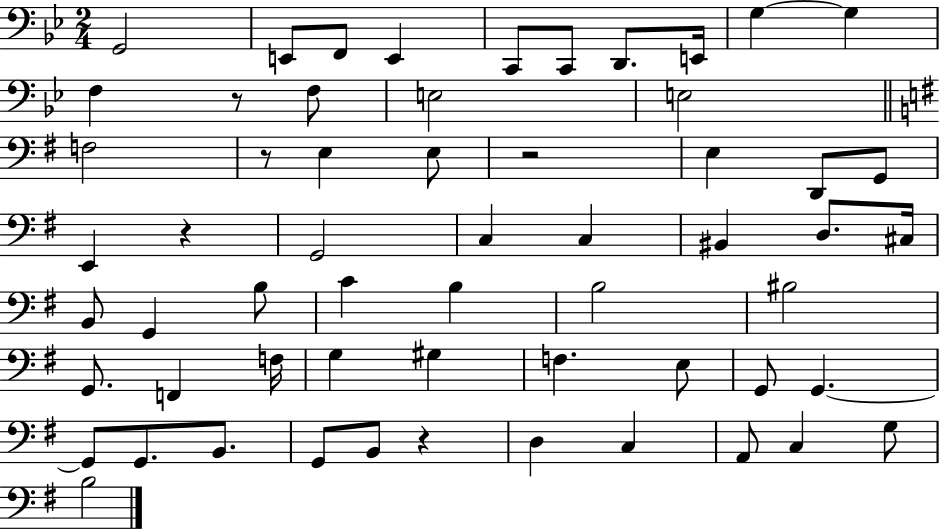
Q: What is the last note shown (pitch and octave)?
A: B3